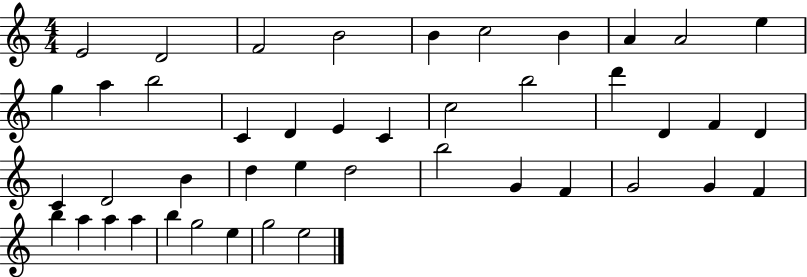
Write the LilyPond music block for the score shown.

{
  \clef treble
  \numericTimeSignature
  \time 4/4
  \key c \major
  e'2 d'2 | f'2 b'2 | b'4 c''2 b'4 | a'4 a'2 e''4 | \break g''4 a''4 b''2 | c'4 d'4 e'4 c'4 | c''2 b''2 | d'''4 d'4 f'4 d'4 | \break c'4 d'2 b'4 | d''4 e''4 d''2 | b''2 g'4 f'4 | g'2 g'4 f'4 | \break b''4 a''4 a''4 a''4 | b''4 g''2 e''4 | g''2 e''2 | \bar "|."
}